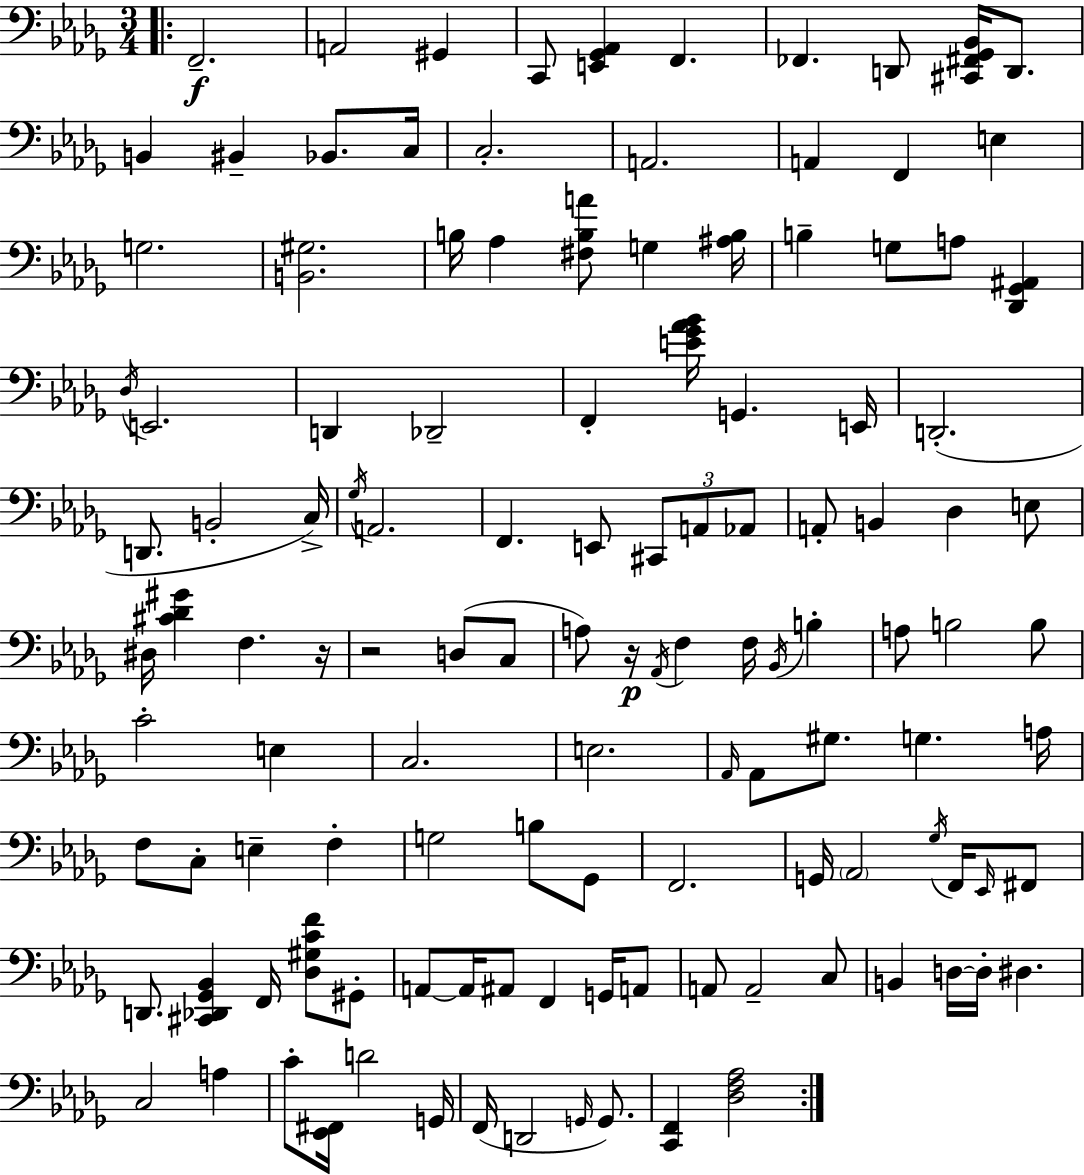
F2/h. A2/h G#2/q C2/e [E2,Gb2,Ab2]/q F2/q. Fb2/q. D2/e [C#2,F#2,Gb2,Bb2]/s D2/e. B2/q B#2/q Bb2/e. C3/s C3/h. A2/h. A2/q F2/q E3/q G3/h. [B2,G#3]/h. B3/s Ab3/q [F#3,B3,A4]/e G3/q [A#3,B3]/s B3/q G3/e A3/e [Db2,Gb2,A#2]/q {Db3/s} E2/h. D2/q Db2/h F2/q [E4,Gb4,Ab4,Bb4]/s G2/q. E2/s D2/h. D2/e. B2/h C3/s {Gb3/s} A2/h. F2/q. E2/e 3(C#2/e A2/e Ab2/e) A2/e B2/q Db3/q E3/e D#3/s [C#4,Db4,G#4]/q F3/q. R/s R/h D3/e C3/e A3/e R/s {Ab2/s} F3/q F3/s {Bb2/s} B3/q A3/e B3/h B3/e C4/h E3/q C3/h. E3/h. {Ab2/s} Ab2/e G#3/e. G3/q. A3/s F3/e C3/e E3/q F3/q G3/h B3/e Gb2/e F2/h. G2/s Ab2/h {Gb3/s} F2/s {Eb2/s} F#2/e D2/e. [C#2,Db2,Gb2,Bb2]/q F2/s [Db3,G#3,C4,F4]/e G#2/e A2/e A2/s A#2/e F2/q G2/s A2/e A2/e A2/h C3/e B2/q D3/s D3/s D#3/q. C3/h A3/q C4/e [Eb2,F#2]/s D4/h G2/s F2/s D2/h {G2/s} G2/e. [C2,F2]/q [Db3,F3,Ab3]/h